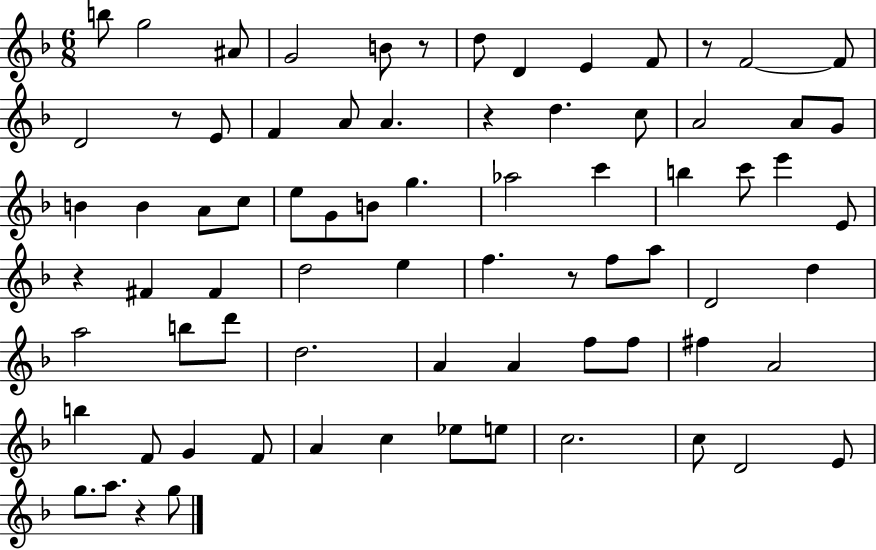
{
  \clef treble
  \numericTimeSignature
  \time 6/8
  \key f \major
  b''8 g''2 ais'8 | g'2 b'8 r8 | d''8 d'4 e'4 f'8 | r8 f'2~ f'8 | \break d'2 r8 e'8 | f'4 a'8 a'4. | r4 d''4. c''8 | a'2 a'8 g'8 | \break b'4 b'4 a'8 c''8 | e''8 g'8 b'8 g''4. | aes''2 c'''4 | b''4 c'''8 e'''4 e'8 | \break r4 fis'4 fis'4 | d''2 e''4 | f''4. r8 f''8 a''8 | d'2 d''4 | \break a''2 b''8 d'''8 | d''2. | a'4 a'4 f''8 f''8 | fis''4 a'2 | \break b''4 f'8 g'4 f'8 | a'4 c''4 ees''8 e''8 | c''2. | c''8 d'2 e'8 | \break g''8. a''8. r4 g''8 | \bar "|."
}